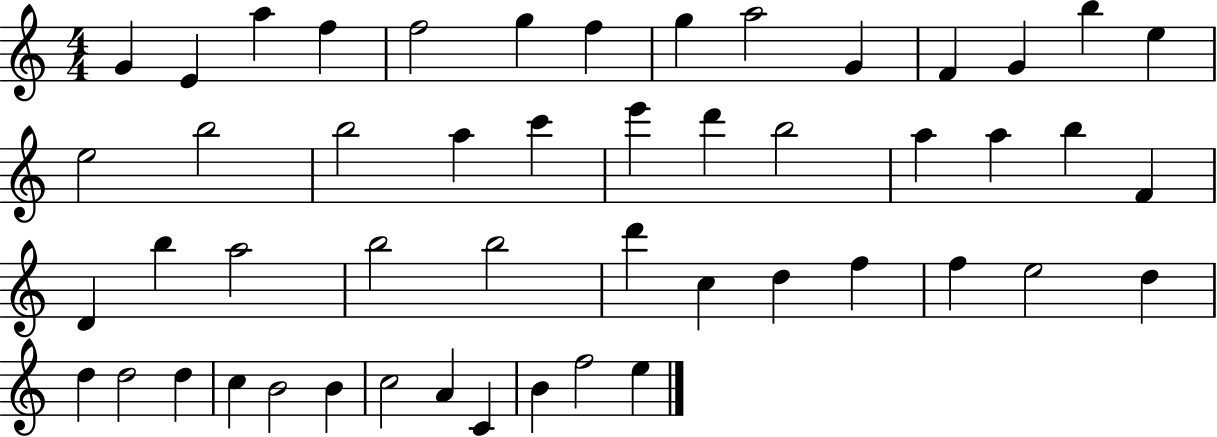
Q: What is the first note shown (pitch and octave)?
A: G4